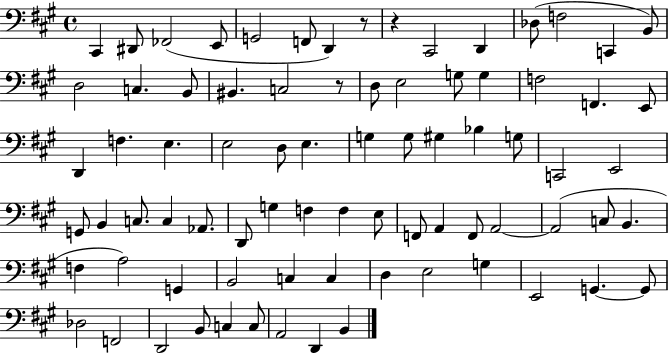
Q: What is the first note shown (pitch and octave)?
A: C#2